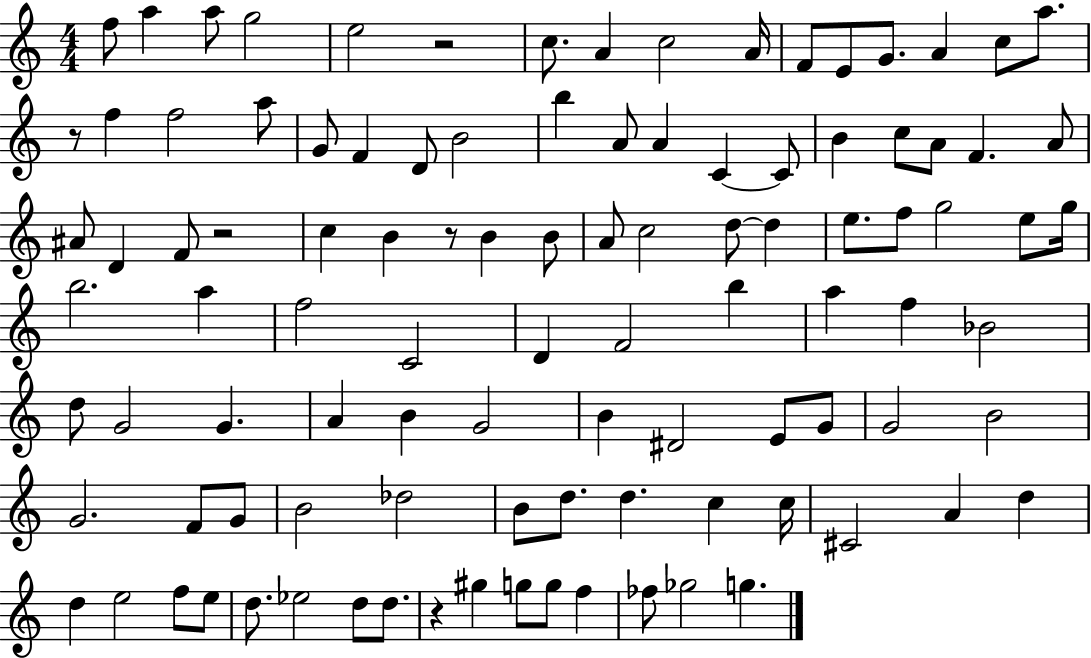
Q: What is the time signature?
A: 4/4